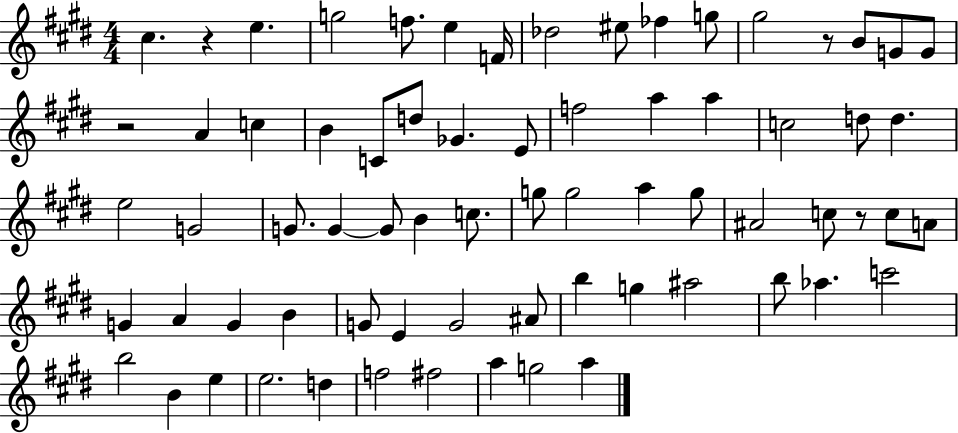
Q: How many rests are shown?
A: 4